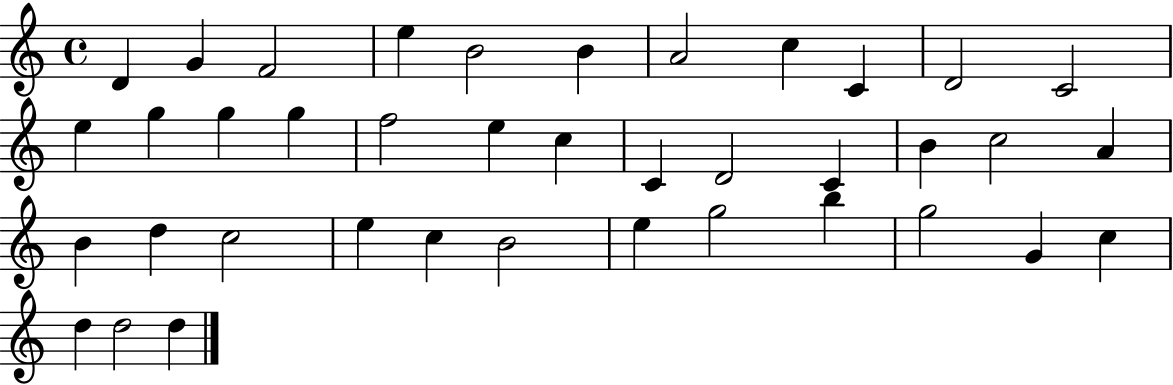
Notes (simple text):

D4/q G4/q F4/h E5/q B4/h B4/q A4/h C5/q C4/q D4/h C4/h E5/q G5/q G5/q G5/q F5/h E5/q C5/q C4/q D4/h C4/q B4/q C5/h A4/q B4/q D5/q C5/h E5/q C5/q B4/h E5/q G5/h B5/q G5/h G4/q C5/q D5/q D5/h D5/q